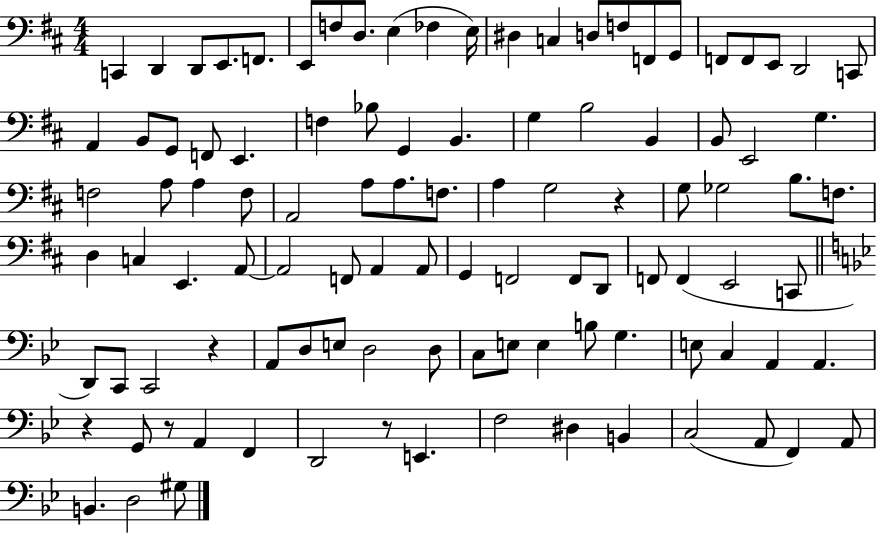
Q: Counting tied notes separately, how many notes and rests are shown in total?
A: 104